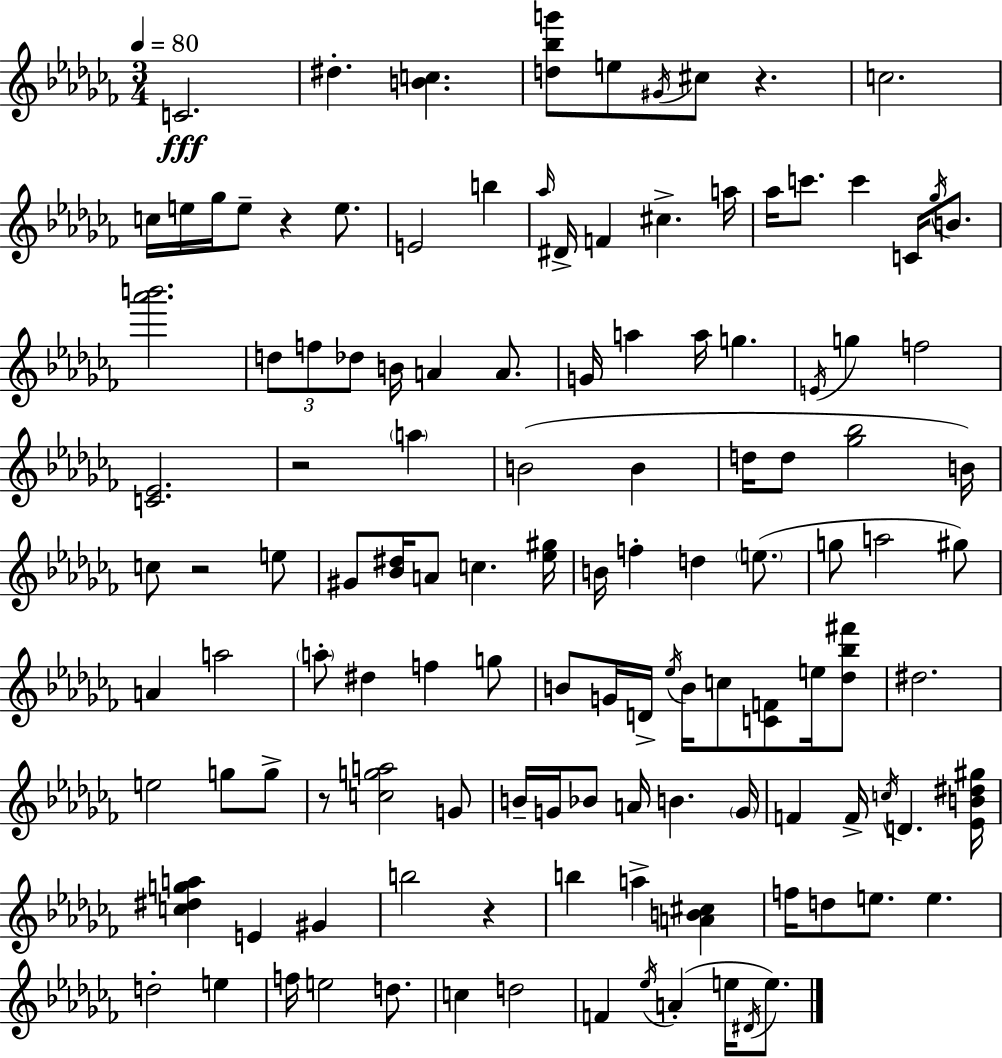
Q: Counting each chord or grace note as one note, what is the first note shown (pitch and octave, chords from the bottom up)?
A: C4